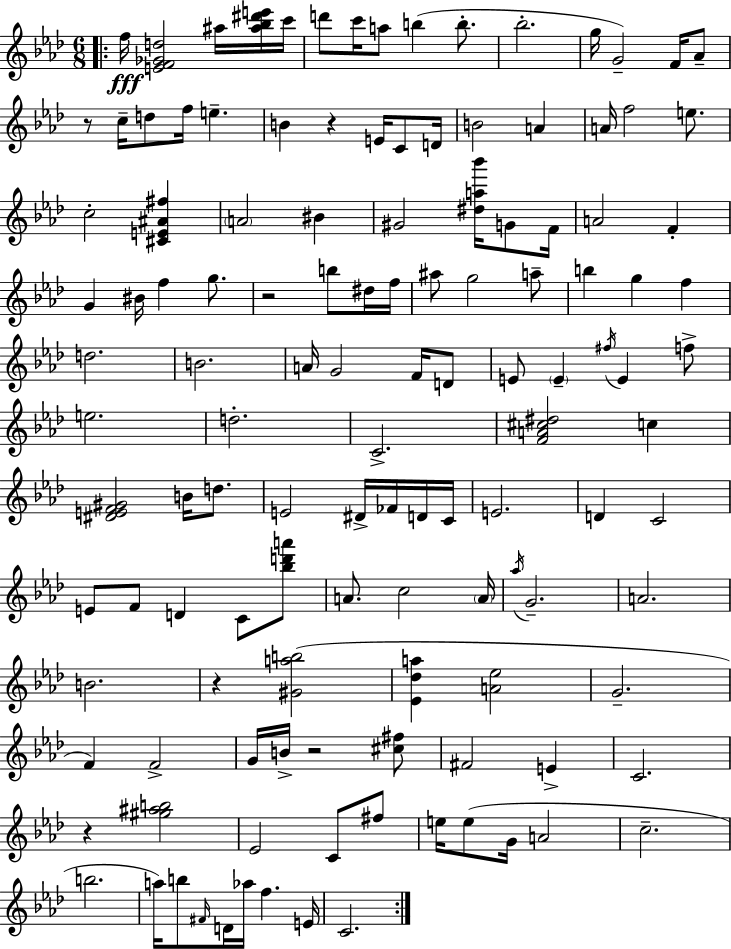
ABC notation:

X:1
T:
M:6/8
L:1/8
K:Ab
|: !fff!f/2 [=EF_G=d]4 ^a/2 [^ab^d'=e']/2 c'/2 | =d' c'/2 =a (=b2 .=b3/2 | .b6 | g/2 !tenuto!G4) F/2 !tenuto!A |
z !tenuto!c/2 =d f/2 !tenuto!=e3 | =B2 z2 =E/2 C =D/2 | =B4 =A2 | =A/2 f4 =e3/2 |
.c4 [^C=E^A^f]2 | =A4 ^B2 | ^G4 [^d=ab']/2 =G F/2 | =A4 .F2 |
G2 ^B/2 f2 g3/2 | z4 =b ^d/2 f/2 | ^a g4 !tenuto!=a | =b2 g2 f2 |
=d6 | =B6 | =A/2 G4 F/2 =D | =E !tenuto!=E2 {/^f/2} =E2 !accent!=f |
=e6 | .=d6 | !accent!C6 | [F=A^c^d]4 =c2 |
[^D=EF^G]4 =B/2 =d3/2 | =E4 !accent!^D/2 _F/2 =D/2 C/2 | =E6 | =D2 C4 |
=E F =D2 C [b=d'=a'] | =A3/2 c4 =A/2 | {/a/2} !tenuto!G6 | =A6 |
=B6 | z2 ([^G=a=b]4 | [Ed=a]2 [=Ae]4 | !tenuto!G6 |
F2) !accent!F4 | G/2 !accent!=B/2 z4 [^c^f] | ^F4 !accent!=E2 | C6 |
z2 [^g^a=b]4 | E4 C ^f | =e/2 (=e G/2 =A4 | !tenuto!c6 |
=b6 | =a/2) =b {^F/2} =D/2 _a/2 =f3 =E/2 | C6 :|